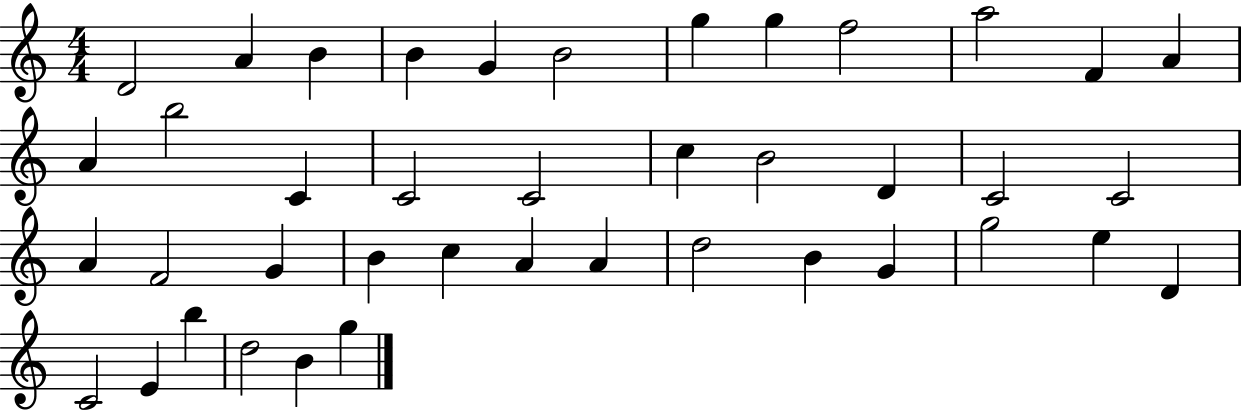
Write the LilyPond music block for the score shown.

{
  \clef treble
  \numericTimeSignature
  \time 4/4
  \key c \major
  d'2 a'4 b'4 | b'4 g'4 b'2 | g''4 g''4 f''2 | a''2 f'4 a'4 | \break a'4 b''2 c'4 | c'2 c'2 | c''4 b'2 d'4 | c'2 c'2 | \break a'4 f'2 g'4 | b'4 c''4 a'4 a'4 | d''2 b'4 g'4 | g''2 e''4 d'4 | \break c'2 e'4 b''4 | d''2 b'4 g''4 | \bar "|."
}